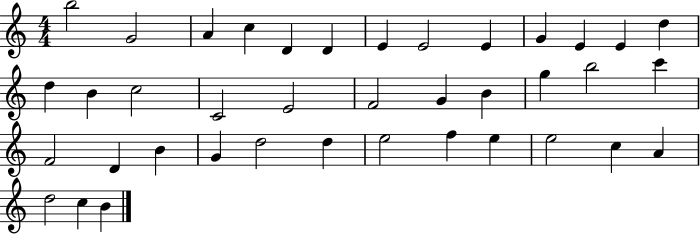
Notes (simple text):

B5/h G4/h A4/q C5/q D4/q D4/q E4/q E4/h E4/q G4/q E4/q E4/q D5/q D5/q B4/q C5/h C4/h E4/h F4/h G4/q B4/q G5/q B5/h C6/q F4/h D4/q B4/q G4/q D5/h D5/q E5/h F5/q E5/q E5/h C5/q A4/q D5/h C5/q B4/q